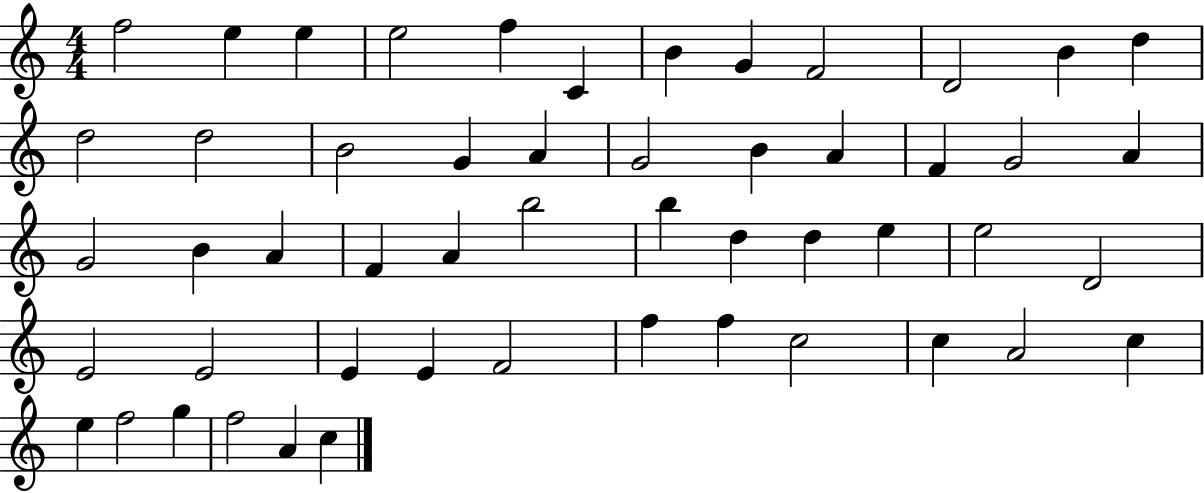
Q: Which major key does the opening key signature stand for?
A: C major